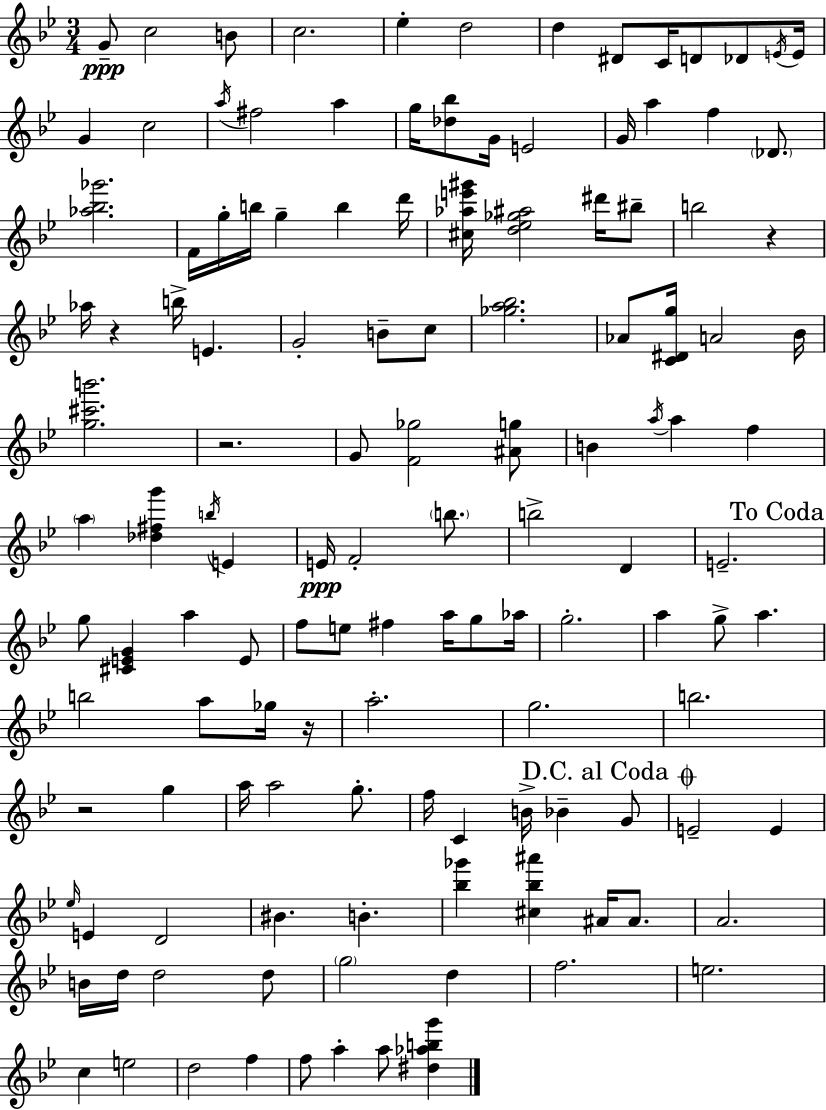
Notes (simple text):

G4/e C5/h B4/e C5/h. Eb5/q D5/h D5/q D#4/e C4/s D4/e Db4/e {E4/s} E4/s G4/q C5/h {A5/s} F#5/h A5/q G5/s [Db5,Bb5]/e G4/s E4/h G4/s A5/q F5/q Db4/e. [Ab5,Bb5,Gb6]/h. F4/s G5/s B5/s G5/q B5/q D6/s [C#5,Ab5,E6,G#6]/s [D5,Eb5,Gb5,A#5]/h D#6/s B#5/e B5/h R/q Ab5/s R/q B5/s E4/q. G4/h B4/e C5/e [Gb5,A5,Bb5]/h. Ab4/e [C4,D#4,G5]/s A4/h Bb4/s [G5,C#6,B6]/h. R/h. G4/e [F4,Gb5]/h [A#4,G5]/e B4/q {A5/s} A5/q F5/q A5/q [Db5,F#5,G6]/q {B5/s} E4/q E4/s F4/h B5/e. B5/h D4/q E4/h. G5/e [C#4,E4,G4]/q A5/q E4/e F5/e E5/e F#5/q A5/s G5/e Ab5/s G5/h. A5/q G5/e A5/q. B5/h A5/e Gb5/s R/s A5/h. G5/h. B5/h. R/h G5/q A5/s A5/h G5/e. F5/s C4/q B4/s Bb4/q G4/e E4/h E4/q {Eb5/s} E4/q D4/h B#4/q. B4/q. [Bb5,Gb6]/q [C#5,Bb5,A#6]/q A#4/s A#4/e. A4/h. B4/s D5/s D5/h D5/e G5/h D5/q F5/h. E5/h. C5/q E5/h D5/h F5/q F5/e A5/q A5/e [D#5,Ab5,B5,G6]/q